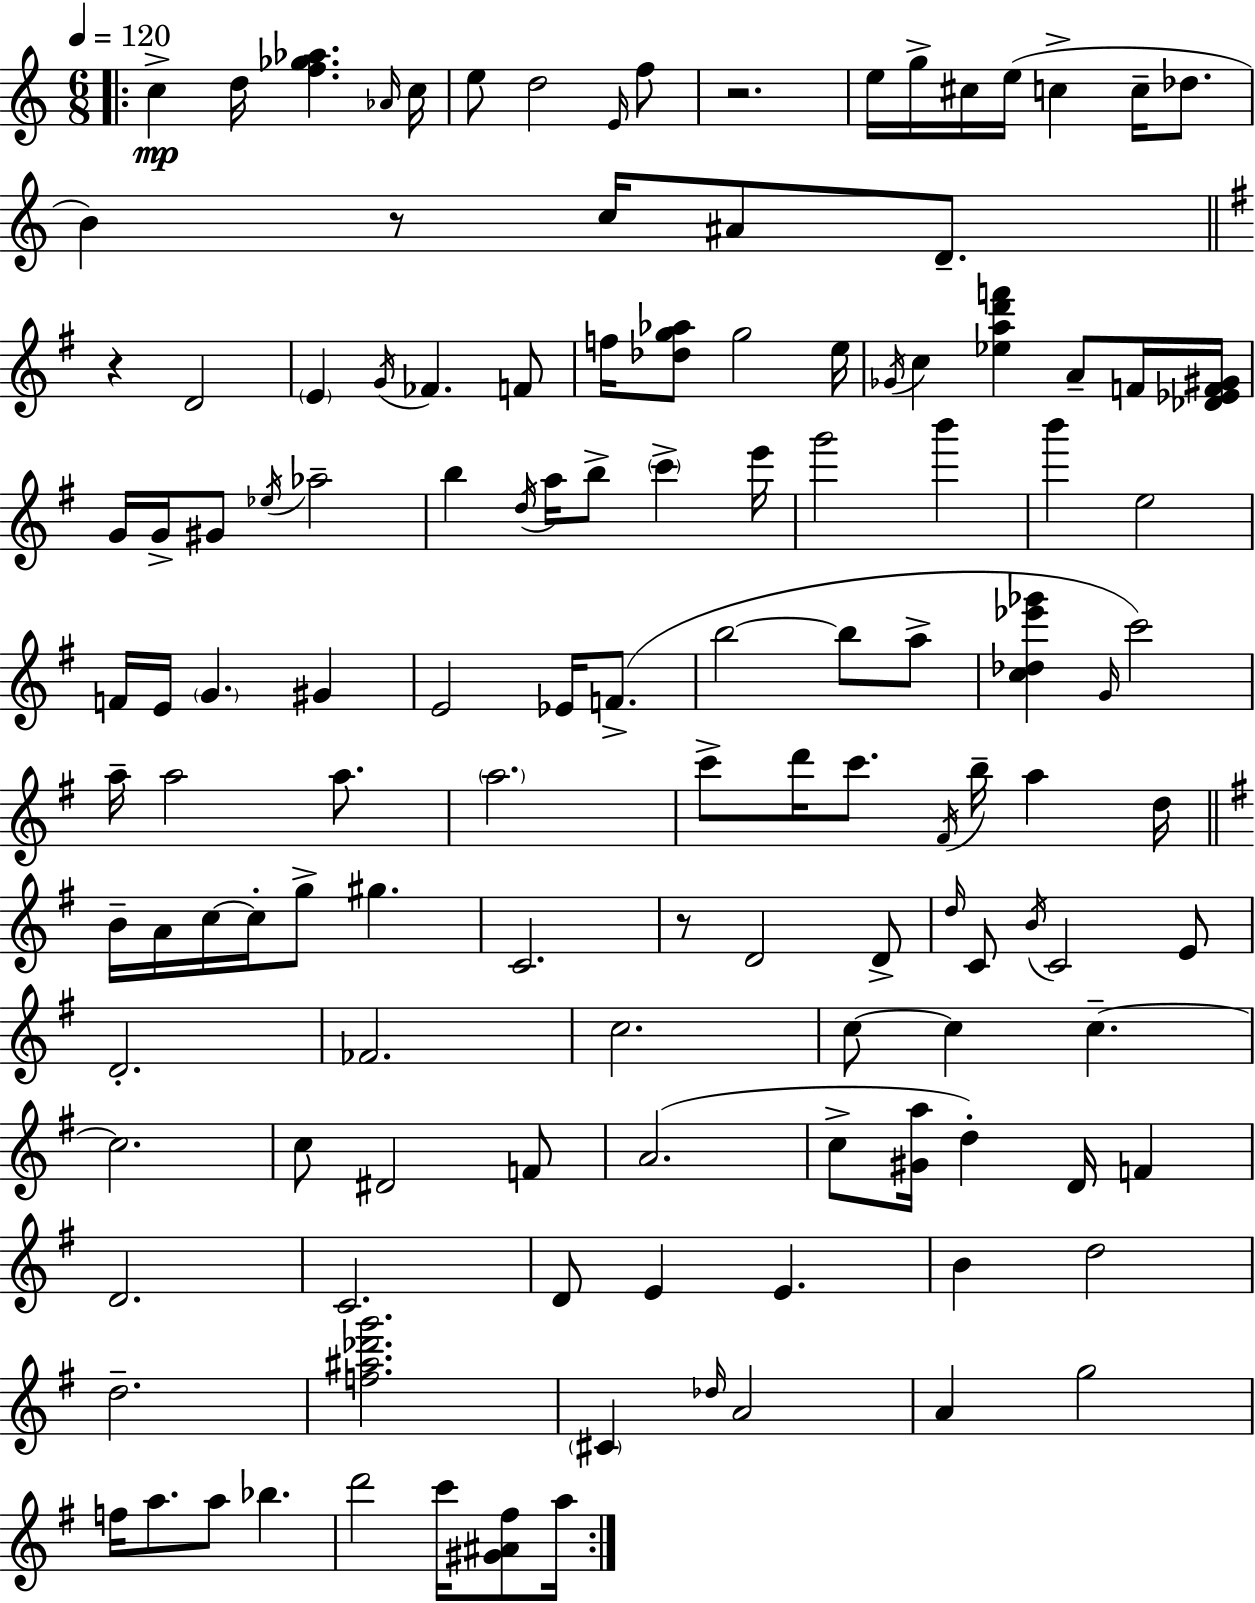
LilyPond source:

{
  \clef treble
  \numericTimeSignature
  \time 6/8
  \key a \minor
  \tempo 4 = 120
  \repeat volta 2 { \bar ".|:" c''4->\mp d''16 <f'' ges'' aes''>4. \grace { aes'16 } c''16 | e''8 d''2 \grace { e'16 } f''8 | r2. | e''16 g''16-> cis''16 e''16( c''4-> c''16-- des''8. | \break b'4) r8 c''16 ais'8 d'8.-- | \bar "||" \break \key e \minor r4 d'2 | \parenthesize e'4 \acciaccatura { g'16 } fes'4. f'8 | f''16 <des'' g'' aes''>8 g''2 e''16 | \acciaccatura { ges'16 } c''4 <ees'' a'' d''' f'''>4 a'8-- f'16 <des' ees' f' gis'>16 | \break g'16 g'16-> gis'8 \acciaccatura { ees''16 } aes''2-- | b''4 \acciaccatura { d''16 } a''16 b''8-> \parenthesize c'''4-> e'''16 | g'''2 b'''4 | b'''4 e''2 | \break f'16 e'16 \parenthesize g'4. gis'4 | e'2 ees'16 f'8.->( | b''2~ b''8 a''8-> | <c'' des'' ees''' ges'''>4 \grace { g'16 }) c'''2 | \break a''16-- a''2 a''8. | \parenthesize a''2. | c'''8-> d'''16 c'''8. \acciaccatura { fis'16 } b''16-- a''4 d''16 | \bar "||" \break \key g \major b'16-- a'16 c''16~ c''16-. g''8-> gis''4. | c'2. | r8 d'2 d'8-> | \grace { d''16 } c'8 \acciaccatura { b'16 } c'2 e'8 | \break d'2.-. | fes'2. | c''2. | c''8~ c''4 c''4.--~ | \break c''2. | c''8 dis'2 f'8 | a'2.( | c''8-> <gis' a''>16 d''4-.) d'16 f'4 | \break d'2. | c'2. | d'8 e'4 e'4. | b'4 d''2 | \break d''2.-- | <f'' ais'' des''' g'''>2. | \parenthesize cis'4 \grace { des''16 } a'2 | a'4 g''2 | \break f''16 a''8. a''8 bes''4. | d'''2 c'''16 <gis' ais' fis''>8 a''16 | }
}